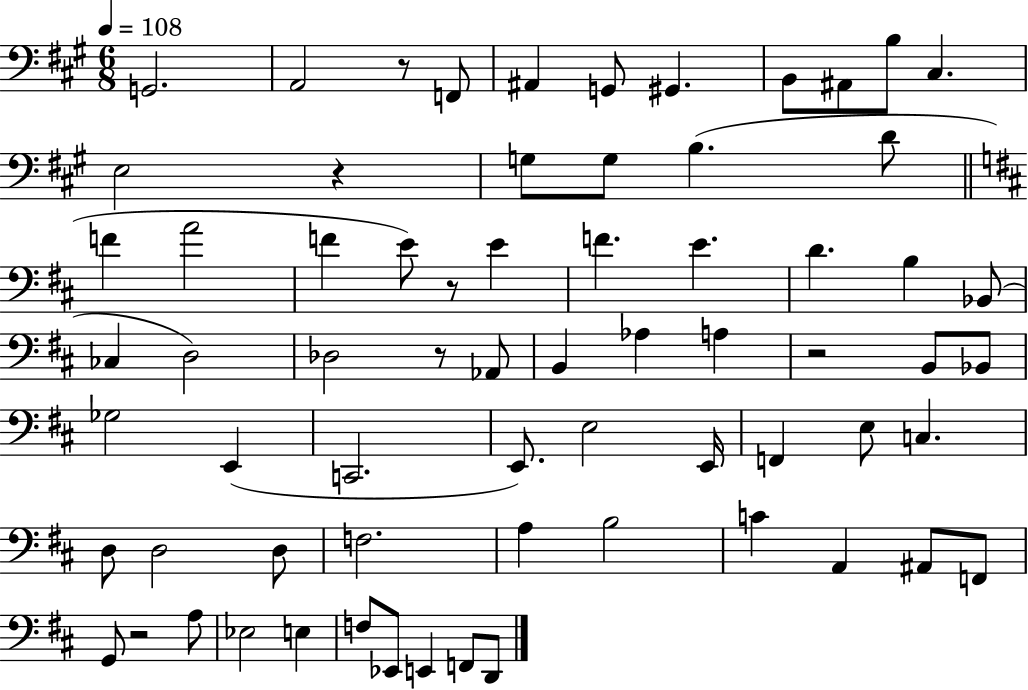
X:1
T:
M:6/8
L:1/8
Q:1/4=108
K:A clef=bass
=G,,6 | A,,4 z =F,, | ^A,,2 =G,, ^G,,3 | B,, ^A,, B, C,3 |
E,4 z2 | =G, =G, (B,3 D ||
K:Bm clef=bass
=F2 A4 | =F2 E) z E2 | =F3 E3 | D3 B,2 (_B,, |
_C,2 D,4) | _D,4 z _A,, | B,,2 _A,2 =A,2 | z4 B,, _B,, |
_G,4 (E,,2 | =C,,6 | E,,3/2) E,4 E,,/2 | =F,,2 E, =C,3 |
D, D,4 D, | =F,6 | A,2 B,4 | =C2 A,,2 ^A,, =F,, |
G,, z4 A, | _E,4 =E,2 | =F, _E,, =E,,2 =F,, D,, |]